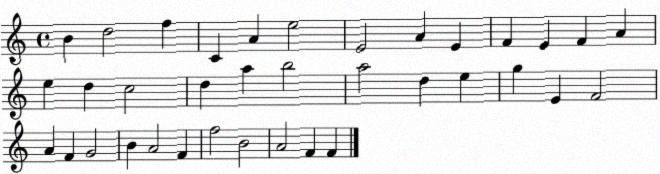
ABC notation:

X:1
T:
M:C
L:1/8
K:C
B2 d4 f2 | C2 A2 e4 | E4 A2 E2 | F2 E2 F2 A2 |
e2 d2 c4 | d2 a2 b4 | a4 d2 e2 | g2 E2 F4 |
A2 F2 G4 | B2 A4 F2 | f4 B4 | A4 F2 F2 |]